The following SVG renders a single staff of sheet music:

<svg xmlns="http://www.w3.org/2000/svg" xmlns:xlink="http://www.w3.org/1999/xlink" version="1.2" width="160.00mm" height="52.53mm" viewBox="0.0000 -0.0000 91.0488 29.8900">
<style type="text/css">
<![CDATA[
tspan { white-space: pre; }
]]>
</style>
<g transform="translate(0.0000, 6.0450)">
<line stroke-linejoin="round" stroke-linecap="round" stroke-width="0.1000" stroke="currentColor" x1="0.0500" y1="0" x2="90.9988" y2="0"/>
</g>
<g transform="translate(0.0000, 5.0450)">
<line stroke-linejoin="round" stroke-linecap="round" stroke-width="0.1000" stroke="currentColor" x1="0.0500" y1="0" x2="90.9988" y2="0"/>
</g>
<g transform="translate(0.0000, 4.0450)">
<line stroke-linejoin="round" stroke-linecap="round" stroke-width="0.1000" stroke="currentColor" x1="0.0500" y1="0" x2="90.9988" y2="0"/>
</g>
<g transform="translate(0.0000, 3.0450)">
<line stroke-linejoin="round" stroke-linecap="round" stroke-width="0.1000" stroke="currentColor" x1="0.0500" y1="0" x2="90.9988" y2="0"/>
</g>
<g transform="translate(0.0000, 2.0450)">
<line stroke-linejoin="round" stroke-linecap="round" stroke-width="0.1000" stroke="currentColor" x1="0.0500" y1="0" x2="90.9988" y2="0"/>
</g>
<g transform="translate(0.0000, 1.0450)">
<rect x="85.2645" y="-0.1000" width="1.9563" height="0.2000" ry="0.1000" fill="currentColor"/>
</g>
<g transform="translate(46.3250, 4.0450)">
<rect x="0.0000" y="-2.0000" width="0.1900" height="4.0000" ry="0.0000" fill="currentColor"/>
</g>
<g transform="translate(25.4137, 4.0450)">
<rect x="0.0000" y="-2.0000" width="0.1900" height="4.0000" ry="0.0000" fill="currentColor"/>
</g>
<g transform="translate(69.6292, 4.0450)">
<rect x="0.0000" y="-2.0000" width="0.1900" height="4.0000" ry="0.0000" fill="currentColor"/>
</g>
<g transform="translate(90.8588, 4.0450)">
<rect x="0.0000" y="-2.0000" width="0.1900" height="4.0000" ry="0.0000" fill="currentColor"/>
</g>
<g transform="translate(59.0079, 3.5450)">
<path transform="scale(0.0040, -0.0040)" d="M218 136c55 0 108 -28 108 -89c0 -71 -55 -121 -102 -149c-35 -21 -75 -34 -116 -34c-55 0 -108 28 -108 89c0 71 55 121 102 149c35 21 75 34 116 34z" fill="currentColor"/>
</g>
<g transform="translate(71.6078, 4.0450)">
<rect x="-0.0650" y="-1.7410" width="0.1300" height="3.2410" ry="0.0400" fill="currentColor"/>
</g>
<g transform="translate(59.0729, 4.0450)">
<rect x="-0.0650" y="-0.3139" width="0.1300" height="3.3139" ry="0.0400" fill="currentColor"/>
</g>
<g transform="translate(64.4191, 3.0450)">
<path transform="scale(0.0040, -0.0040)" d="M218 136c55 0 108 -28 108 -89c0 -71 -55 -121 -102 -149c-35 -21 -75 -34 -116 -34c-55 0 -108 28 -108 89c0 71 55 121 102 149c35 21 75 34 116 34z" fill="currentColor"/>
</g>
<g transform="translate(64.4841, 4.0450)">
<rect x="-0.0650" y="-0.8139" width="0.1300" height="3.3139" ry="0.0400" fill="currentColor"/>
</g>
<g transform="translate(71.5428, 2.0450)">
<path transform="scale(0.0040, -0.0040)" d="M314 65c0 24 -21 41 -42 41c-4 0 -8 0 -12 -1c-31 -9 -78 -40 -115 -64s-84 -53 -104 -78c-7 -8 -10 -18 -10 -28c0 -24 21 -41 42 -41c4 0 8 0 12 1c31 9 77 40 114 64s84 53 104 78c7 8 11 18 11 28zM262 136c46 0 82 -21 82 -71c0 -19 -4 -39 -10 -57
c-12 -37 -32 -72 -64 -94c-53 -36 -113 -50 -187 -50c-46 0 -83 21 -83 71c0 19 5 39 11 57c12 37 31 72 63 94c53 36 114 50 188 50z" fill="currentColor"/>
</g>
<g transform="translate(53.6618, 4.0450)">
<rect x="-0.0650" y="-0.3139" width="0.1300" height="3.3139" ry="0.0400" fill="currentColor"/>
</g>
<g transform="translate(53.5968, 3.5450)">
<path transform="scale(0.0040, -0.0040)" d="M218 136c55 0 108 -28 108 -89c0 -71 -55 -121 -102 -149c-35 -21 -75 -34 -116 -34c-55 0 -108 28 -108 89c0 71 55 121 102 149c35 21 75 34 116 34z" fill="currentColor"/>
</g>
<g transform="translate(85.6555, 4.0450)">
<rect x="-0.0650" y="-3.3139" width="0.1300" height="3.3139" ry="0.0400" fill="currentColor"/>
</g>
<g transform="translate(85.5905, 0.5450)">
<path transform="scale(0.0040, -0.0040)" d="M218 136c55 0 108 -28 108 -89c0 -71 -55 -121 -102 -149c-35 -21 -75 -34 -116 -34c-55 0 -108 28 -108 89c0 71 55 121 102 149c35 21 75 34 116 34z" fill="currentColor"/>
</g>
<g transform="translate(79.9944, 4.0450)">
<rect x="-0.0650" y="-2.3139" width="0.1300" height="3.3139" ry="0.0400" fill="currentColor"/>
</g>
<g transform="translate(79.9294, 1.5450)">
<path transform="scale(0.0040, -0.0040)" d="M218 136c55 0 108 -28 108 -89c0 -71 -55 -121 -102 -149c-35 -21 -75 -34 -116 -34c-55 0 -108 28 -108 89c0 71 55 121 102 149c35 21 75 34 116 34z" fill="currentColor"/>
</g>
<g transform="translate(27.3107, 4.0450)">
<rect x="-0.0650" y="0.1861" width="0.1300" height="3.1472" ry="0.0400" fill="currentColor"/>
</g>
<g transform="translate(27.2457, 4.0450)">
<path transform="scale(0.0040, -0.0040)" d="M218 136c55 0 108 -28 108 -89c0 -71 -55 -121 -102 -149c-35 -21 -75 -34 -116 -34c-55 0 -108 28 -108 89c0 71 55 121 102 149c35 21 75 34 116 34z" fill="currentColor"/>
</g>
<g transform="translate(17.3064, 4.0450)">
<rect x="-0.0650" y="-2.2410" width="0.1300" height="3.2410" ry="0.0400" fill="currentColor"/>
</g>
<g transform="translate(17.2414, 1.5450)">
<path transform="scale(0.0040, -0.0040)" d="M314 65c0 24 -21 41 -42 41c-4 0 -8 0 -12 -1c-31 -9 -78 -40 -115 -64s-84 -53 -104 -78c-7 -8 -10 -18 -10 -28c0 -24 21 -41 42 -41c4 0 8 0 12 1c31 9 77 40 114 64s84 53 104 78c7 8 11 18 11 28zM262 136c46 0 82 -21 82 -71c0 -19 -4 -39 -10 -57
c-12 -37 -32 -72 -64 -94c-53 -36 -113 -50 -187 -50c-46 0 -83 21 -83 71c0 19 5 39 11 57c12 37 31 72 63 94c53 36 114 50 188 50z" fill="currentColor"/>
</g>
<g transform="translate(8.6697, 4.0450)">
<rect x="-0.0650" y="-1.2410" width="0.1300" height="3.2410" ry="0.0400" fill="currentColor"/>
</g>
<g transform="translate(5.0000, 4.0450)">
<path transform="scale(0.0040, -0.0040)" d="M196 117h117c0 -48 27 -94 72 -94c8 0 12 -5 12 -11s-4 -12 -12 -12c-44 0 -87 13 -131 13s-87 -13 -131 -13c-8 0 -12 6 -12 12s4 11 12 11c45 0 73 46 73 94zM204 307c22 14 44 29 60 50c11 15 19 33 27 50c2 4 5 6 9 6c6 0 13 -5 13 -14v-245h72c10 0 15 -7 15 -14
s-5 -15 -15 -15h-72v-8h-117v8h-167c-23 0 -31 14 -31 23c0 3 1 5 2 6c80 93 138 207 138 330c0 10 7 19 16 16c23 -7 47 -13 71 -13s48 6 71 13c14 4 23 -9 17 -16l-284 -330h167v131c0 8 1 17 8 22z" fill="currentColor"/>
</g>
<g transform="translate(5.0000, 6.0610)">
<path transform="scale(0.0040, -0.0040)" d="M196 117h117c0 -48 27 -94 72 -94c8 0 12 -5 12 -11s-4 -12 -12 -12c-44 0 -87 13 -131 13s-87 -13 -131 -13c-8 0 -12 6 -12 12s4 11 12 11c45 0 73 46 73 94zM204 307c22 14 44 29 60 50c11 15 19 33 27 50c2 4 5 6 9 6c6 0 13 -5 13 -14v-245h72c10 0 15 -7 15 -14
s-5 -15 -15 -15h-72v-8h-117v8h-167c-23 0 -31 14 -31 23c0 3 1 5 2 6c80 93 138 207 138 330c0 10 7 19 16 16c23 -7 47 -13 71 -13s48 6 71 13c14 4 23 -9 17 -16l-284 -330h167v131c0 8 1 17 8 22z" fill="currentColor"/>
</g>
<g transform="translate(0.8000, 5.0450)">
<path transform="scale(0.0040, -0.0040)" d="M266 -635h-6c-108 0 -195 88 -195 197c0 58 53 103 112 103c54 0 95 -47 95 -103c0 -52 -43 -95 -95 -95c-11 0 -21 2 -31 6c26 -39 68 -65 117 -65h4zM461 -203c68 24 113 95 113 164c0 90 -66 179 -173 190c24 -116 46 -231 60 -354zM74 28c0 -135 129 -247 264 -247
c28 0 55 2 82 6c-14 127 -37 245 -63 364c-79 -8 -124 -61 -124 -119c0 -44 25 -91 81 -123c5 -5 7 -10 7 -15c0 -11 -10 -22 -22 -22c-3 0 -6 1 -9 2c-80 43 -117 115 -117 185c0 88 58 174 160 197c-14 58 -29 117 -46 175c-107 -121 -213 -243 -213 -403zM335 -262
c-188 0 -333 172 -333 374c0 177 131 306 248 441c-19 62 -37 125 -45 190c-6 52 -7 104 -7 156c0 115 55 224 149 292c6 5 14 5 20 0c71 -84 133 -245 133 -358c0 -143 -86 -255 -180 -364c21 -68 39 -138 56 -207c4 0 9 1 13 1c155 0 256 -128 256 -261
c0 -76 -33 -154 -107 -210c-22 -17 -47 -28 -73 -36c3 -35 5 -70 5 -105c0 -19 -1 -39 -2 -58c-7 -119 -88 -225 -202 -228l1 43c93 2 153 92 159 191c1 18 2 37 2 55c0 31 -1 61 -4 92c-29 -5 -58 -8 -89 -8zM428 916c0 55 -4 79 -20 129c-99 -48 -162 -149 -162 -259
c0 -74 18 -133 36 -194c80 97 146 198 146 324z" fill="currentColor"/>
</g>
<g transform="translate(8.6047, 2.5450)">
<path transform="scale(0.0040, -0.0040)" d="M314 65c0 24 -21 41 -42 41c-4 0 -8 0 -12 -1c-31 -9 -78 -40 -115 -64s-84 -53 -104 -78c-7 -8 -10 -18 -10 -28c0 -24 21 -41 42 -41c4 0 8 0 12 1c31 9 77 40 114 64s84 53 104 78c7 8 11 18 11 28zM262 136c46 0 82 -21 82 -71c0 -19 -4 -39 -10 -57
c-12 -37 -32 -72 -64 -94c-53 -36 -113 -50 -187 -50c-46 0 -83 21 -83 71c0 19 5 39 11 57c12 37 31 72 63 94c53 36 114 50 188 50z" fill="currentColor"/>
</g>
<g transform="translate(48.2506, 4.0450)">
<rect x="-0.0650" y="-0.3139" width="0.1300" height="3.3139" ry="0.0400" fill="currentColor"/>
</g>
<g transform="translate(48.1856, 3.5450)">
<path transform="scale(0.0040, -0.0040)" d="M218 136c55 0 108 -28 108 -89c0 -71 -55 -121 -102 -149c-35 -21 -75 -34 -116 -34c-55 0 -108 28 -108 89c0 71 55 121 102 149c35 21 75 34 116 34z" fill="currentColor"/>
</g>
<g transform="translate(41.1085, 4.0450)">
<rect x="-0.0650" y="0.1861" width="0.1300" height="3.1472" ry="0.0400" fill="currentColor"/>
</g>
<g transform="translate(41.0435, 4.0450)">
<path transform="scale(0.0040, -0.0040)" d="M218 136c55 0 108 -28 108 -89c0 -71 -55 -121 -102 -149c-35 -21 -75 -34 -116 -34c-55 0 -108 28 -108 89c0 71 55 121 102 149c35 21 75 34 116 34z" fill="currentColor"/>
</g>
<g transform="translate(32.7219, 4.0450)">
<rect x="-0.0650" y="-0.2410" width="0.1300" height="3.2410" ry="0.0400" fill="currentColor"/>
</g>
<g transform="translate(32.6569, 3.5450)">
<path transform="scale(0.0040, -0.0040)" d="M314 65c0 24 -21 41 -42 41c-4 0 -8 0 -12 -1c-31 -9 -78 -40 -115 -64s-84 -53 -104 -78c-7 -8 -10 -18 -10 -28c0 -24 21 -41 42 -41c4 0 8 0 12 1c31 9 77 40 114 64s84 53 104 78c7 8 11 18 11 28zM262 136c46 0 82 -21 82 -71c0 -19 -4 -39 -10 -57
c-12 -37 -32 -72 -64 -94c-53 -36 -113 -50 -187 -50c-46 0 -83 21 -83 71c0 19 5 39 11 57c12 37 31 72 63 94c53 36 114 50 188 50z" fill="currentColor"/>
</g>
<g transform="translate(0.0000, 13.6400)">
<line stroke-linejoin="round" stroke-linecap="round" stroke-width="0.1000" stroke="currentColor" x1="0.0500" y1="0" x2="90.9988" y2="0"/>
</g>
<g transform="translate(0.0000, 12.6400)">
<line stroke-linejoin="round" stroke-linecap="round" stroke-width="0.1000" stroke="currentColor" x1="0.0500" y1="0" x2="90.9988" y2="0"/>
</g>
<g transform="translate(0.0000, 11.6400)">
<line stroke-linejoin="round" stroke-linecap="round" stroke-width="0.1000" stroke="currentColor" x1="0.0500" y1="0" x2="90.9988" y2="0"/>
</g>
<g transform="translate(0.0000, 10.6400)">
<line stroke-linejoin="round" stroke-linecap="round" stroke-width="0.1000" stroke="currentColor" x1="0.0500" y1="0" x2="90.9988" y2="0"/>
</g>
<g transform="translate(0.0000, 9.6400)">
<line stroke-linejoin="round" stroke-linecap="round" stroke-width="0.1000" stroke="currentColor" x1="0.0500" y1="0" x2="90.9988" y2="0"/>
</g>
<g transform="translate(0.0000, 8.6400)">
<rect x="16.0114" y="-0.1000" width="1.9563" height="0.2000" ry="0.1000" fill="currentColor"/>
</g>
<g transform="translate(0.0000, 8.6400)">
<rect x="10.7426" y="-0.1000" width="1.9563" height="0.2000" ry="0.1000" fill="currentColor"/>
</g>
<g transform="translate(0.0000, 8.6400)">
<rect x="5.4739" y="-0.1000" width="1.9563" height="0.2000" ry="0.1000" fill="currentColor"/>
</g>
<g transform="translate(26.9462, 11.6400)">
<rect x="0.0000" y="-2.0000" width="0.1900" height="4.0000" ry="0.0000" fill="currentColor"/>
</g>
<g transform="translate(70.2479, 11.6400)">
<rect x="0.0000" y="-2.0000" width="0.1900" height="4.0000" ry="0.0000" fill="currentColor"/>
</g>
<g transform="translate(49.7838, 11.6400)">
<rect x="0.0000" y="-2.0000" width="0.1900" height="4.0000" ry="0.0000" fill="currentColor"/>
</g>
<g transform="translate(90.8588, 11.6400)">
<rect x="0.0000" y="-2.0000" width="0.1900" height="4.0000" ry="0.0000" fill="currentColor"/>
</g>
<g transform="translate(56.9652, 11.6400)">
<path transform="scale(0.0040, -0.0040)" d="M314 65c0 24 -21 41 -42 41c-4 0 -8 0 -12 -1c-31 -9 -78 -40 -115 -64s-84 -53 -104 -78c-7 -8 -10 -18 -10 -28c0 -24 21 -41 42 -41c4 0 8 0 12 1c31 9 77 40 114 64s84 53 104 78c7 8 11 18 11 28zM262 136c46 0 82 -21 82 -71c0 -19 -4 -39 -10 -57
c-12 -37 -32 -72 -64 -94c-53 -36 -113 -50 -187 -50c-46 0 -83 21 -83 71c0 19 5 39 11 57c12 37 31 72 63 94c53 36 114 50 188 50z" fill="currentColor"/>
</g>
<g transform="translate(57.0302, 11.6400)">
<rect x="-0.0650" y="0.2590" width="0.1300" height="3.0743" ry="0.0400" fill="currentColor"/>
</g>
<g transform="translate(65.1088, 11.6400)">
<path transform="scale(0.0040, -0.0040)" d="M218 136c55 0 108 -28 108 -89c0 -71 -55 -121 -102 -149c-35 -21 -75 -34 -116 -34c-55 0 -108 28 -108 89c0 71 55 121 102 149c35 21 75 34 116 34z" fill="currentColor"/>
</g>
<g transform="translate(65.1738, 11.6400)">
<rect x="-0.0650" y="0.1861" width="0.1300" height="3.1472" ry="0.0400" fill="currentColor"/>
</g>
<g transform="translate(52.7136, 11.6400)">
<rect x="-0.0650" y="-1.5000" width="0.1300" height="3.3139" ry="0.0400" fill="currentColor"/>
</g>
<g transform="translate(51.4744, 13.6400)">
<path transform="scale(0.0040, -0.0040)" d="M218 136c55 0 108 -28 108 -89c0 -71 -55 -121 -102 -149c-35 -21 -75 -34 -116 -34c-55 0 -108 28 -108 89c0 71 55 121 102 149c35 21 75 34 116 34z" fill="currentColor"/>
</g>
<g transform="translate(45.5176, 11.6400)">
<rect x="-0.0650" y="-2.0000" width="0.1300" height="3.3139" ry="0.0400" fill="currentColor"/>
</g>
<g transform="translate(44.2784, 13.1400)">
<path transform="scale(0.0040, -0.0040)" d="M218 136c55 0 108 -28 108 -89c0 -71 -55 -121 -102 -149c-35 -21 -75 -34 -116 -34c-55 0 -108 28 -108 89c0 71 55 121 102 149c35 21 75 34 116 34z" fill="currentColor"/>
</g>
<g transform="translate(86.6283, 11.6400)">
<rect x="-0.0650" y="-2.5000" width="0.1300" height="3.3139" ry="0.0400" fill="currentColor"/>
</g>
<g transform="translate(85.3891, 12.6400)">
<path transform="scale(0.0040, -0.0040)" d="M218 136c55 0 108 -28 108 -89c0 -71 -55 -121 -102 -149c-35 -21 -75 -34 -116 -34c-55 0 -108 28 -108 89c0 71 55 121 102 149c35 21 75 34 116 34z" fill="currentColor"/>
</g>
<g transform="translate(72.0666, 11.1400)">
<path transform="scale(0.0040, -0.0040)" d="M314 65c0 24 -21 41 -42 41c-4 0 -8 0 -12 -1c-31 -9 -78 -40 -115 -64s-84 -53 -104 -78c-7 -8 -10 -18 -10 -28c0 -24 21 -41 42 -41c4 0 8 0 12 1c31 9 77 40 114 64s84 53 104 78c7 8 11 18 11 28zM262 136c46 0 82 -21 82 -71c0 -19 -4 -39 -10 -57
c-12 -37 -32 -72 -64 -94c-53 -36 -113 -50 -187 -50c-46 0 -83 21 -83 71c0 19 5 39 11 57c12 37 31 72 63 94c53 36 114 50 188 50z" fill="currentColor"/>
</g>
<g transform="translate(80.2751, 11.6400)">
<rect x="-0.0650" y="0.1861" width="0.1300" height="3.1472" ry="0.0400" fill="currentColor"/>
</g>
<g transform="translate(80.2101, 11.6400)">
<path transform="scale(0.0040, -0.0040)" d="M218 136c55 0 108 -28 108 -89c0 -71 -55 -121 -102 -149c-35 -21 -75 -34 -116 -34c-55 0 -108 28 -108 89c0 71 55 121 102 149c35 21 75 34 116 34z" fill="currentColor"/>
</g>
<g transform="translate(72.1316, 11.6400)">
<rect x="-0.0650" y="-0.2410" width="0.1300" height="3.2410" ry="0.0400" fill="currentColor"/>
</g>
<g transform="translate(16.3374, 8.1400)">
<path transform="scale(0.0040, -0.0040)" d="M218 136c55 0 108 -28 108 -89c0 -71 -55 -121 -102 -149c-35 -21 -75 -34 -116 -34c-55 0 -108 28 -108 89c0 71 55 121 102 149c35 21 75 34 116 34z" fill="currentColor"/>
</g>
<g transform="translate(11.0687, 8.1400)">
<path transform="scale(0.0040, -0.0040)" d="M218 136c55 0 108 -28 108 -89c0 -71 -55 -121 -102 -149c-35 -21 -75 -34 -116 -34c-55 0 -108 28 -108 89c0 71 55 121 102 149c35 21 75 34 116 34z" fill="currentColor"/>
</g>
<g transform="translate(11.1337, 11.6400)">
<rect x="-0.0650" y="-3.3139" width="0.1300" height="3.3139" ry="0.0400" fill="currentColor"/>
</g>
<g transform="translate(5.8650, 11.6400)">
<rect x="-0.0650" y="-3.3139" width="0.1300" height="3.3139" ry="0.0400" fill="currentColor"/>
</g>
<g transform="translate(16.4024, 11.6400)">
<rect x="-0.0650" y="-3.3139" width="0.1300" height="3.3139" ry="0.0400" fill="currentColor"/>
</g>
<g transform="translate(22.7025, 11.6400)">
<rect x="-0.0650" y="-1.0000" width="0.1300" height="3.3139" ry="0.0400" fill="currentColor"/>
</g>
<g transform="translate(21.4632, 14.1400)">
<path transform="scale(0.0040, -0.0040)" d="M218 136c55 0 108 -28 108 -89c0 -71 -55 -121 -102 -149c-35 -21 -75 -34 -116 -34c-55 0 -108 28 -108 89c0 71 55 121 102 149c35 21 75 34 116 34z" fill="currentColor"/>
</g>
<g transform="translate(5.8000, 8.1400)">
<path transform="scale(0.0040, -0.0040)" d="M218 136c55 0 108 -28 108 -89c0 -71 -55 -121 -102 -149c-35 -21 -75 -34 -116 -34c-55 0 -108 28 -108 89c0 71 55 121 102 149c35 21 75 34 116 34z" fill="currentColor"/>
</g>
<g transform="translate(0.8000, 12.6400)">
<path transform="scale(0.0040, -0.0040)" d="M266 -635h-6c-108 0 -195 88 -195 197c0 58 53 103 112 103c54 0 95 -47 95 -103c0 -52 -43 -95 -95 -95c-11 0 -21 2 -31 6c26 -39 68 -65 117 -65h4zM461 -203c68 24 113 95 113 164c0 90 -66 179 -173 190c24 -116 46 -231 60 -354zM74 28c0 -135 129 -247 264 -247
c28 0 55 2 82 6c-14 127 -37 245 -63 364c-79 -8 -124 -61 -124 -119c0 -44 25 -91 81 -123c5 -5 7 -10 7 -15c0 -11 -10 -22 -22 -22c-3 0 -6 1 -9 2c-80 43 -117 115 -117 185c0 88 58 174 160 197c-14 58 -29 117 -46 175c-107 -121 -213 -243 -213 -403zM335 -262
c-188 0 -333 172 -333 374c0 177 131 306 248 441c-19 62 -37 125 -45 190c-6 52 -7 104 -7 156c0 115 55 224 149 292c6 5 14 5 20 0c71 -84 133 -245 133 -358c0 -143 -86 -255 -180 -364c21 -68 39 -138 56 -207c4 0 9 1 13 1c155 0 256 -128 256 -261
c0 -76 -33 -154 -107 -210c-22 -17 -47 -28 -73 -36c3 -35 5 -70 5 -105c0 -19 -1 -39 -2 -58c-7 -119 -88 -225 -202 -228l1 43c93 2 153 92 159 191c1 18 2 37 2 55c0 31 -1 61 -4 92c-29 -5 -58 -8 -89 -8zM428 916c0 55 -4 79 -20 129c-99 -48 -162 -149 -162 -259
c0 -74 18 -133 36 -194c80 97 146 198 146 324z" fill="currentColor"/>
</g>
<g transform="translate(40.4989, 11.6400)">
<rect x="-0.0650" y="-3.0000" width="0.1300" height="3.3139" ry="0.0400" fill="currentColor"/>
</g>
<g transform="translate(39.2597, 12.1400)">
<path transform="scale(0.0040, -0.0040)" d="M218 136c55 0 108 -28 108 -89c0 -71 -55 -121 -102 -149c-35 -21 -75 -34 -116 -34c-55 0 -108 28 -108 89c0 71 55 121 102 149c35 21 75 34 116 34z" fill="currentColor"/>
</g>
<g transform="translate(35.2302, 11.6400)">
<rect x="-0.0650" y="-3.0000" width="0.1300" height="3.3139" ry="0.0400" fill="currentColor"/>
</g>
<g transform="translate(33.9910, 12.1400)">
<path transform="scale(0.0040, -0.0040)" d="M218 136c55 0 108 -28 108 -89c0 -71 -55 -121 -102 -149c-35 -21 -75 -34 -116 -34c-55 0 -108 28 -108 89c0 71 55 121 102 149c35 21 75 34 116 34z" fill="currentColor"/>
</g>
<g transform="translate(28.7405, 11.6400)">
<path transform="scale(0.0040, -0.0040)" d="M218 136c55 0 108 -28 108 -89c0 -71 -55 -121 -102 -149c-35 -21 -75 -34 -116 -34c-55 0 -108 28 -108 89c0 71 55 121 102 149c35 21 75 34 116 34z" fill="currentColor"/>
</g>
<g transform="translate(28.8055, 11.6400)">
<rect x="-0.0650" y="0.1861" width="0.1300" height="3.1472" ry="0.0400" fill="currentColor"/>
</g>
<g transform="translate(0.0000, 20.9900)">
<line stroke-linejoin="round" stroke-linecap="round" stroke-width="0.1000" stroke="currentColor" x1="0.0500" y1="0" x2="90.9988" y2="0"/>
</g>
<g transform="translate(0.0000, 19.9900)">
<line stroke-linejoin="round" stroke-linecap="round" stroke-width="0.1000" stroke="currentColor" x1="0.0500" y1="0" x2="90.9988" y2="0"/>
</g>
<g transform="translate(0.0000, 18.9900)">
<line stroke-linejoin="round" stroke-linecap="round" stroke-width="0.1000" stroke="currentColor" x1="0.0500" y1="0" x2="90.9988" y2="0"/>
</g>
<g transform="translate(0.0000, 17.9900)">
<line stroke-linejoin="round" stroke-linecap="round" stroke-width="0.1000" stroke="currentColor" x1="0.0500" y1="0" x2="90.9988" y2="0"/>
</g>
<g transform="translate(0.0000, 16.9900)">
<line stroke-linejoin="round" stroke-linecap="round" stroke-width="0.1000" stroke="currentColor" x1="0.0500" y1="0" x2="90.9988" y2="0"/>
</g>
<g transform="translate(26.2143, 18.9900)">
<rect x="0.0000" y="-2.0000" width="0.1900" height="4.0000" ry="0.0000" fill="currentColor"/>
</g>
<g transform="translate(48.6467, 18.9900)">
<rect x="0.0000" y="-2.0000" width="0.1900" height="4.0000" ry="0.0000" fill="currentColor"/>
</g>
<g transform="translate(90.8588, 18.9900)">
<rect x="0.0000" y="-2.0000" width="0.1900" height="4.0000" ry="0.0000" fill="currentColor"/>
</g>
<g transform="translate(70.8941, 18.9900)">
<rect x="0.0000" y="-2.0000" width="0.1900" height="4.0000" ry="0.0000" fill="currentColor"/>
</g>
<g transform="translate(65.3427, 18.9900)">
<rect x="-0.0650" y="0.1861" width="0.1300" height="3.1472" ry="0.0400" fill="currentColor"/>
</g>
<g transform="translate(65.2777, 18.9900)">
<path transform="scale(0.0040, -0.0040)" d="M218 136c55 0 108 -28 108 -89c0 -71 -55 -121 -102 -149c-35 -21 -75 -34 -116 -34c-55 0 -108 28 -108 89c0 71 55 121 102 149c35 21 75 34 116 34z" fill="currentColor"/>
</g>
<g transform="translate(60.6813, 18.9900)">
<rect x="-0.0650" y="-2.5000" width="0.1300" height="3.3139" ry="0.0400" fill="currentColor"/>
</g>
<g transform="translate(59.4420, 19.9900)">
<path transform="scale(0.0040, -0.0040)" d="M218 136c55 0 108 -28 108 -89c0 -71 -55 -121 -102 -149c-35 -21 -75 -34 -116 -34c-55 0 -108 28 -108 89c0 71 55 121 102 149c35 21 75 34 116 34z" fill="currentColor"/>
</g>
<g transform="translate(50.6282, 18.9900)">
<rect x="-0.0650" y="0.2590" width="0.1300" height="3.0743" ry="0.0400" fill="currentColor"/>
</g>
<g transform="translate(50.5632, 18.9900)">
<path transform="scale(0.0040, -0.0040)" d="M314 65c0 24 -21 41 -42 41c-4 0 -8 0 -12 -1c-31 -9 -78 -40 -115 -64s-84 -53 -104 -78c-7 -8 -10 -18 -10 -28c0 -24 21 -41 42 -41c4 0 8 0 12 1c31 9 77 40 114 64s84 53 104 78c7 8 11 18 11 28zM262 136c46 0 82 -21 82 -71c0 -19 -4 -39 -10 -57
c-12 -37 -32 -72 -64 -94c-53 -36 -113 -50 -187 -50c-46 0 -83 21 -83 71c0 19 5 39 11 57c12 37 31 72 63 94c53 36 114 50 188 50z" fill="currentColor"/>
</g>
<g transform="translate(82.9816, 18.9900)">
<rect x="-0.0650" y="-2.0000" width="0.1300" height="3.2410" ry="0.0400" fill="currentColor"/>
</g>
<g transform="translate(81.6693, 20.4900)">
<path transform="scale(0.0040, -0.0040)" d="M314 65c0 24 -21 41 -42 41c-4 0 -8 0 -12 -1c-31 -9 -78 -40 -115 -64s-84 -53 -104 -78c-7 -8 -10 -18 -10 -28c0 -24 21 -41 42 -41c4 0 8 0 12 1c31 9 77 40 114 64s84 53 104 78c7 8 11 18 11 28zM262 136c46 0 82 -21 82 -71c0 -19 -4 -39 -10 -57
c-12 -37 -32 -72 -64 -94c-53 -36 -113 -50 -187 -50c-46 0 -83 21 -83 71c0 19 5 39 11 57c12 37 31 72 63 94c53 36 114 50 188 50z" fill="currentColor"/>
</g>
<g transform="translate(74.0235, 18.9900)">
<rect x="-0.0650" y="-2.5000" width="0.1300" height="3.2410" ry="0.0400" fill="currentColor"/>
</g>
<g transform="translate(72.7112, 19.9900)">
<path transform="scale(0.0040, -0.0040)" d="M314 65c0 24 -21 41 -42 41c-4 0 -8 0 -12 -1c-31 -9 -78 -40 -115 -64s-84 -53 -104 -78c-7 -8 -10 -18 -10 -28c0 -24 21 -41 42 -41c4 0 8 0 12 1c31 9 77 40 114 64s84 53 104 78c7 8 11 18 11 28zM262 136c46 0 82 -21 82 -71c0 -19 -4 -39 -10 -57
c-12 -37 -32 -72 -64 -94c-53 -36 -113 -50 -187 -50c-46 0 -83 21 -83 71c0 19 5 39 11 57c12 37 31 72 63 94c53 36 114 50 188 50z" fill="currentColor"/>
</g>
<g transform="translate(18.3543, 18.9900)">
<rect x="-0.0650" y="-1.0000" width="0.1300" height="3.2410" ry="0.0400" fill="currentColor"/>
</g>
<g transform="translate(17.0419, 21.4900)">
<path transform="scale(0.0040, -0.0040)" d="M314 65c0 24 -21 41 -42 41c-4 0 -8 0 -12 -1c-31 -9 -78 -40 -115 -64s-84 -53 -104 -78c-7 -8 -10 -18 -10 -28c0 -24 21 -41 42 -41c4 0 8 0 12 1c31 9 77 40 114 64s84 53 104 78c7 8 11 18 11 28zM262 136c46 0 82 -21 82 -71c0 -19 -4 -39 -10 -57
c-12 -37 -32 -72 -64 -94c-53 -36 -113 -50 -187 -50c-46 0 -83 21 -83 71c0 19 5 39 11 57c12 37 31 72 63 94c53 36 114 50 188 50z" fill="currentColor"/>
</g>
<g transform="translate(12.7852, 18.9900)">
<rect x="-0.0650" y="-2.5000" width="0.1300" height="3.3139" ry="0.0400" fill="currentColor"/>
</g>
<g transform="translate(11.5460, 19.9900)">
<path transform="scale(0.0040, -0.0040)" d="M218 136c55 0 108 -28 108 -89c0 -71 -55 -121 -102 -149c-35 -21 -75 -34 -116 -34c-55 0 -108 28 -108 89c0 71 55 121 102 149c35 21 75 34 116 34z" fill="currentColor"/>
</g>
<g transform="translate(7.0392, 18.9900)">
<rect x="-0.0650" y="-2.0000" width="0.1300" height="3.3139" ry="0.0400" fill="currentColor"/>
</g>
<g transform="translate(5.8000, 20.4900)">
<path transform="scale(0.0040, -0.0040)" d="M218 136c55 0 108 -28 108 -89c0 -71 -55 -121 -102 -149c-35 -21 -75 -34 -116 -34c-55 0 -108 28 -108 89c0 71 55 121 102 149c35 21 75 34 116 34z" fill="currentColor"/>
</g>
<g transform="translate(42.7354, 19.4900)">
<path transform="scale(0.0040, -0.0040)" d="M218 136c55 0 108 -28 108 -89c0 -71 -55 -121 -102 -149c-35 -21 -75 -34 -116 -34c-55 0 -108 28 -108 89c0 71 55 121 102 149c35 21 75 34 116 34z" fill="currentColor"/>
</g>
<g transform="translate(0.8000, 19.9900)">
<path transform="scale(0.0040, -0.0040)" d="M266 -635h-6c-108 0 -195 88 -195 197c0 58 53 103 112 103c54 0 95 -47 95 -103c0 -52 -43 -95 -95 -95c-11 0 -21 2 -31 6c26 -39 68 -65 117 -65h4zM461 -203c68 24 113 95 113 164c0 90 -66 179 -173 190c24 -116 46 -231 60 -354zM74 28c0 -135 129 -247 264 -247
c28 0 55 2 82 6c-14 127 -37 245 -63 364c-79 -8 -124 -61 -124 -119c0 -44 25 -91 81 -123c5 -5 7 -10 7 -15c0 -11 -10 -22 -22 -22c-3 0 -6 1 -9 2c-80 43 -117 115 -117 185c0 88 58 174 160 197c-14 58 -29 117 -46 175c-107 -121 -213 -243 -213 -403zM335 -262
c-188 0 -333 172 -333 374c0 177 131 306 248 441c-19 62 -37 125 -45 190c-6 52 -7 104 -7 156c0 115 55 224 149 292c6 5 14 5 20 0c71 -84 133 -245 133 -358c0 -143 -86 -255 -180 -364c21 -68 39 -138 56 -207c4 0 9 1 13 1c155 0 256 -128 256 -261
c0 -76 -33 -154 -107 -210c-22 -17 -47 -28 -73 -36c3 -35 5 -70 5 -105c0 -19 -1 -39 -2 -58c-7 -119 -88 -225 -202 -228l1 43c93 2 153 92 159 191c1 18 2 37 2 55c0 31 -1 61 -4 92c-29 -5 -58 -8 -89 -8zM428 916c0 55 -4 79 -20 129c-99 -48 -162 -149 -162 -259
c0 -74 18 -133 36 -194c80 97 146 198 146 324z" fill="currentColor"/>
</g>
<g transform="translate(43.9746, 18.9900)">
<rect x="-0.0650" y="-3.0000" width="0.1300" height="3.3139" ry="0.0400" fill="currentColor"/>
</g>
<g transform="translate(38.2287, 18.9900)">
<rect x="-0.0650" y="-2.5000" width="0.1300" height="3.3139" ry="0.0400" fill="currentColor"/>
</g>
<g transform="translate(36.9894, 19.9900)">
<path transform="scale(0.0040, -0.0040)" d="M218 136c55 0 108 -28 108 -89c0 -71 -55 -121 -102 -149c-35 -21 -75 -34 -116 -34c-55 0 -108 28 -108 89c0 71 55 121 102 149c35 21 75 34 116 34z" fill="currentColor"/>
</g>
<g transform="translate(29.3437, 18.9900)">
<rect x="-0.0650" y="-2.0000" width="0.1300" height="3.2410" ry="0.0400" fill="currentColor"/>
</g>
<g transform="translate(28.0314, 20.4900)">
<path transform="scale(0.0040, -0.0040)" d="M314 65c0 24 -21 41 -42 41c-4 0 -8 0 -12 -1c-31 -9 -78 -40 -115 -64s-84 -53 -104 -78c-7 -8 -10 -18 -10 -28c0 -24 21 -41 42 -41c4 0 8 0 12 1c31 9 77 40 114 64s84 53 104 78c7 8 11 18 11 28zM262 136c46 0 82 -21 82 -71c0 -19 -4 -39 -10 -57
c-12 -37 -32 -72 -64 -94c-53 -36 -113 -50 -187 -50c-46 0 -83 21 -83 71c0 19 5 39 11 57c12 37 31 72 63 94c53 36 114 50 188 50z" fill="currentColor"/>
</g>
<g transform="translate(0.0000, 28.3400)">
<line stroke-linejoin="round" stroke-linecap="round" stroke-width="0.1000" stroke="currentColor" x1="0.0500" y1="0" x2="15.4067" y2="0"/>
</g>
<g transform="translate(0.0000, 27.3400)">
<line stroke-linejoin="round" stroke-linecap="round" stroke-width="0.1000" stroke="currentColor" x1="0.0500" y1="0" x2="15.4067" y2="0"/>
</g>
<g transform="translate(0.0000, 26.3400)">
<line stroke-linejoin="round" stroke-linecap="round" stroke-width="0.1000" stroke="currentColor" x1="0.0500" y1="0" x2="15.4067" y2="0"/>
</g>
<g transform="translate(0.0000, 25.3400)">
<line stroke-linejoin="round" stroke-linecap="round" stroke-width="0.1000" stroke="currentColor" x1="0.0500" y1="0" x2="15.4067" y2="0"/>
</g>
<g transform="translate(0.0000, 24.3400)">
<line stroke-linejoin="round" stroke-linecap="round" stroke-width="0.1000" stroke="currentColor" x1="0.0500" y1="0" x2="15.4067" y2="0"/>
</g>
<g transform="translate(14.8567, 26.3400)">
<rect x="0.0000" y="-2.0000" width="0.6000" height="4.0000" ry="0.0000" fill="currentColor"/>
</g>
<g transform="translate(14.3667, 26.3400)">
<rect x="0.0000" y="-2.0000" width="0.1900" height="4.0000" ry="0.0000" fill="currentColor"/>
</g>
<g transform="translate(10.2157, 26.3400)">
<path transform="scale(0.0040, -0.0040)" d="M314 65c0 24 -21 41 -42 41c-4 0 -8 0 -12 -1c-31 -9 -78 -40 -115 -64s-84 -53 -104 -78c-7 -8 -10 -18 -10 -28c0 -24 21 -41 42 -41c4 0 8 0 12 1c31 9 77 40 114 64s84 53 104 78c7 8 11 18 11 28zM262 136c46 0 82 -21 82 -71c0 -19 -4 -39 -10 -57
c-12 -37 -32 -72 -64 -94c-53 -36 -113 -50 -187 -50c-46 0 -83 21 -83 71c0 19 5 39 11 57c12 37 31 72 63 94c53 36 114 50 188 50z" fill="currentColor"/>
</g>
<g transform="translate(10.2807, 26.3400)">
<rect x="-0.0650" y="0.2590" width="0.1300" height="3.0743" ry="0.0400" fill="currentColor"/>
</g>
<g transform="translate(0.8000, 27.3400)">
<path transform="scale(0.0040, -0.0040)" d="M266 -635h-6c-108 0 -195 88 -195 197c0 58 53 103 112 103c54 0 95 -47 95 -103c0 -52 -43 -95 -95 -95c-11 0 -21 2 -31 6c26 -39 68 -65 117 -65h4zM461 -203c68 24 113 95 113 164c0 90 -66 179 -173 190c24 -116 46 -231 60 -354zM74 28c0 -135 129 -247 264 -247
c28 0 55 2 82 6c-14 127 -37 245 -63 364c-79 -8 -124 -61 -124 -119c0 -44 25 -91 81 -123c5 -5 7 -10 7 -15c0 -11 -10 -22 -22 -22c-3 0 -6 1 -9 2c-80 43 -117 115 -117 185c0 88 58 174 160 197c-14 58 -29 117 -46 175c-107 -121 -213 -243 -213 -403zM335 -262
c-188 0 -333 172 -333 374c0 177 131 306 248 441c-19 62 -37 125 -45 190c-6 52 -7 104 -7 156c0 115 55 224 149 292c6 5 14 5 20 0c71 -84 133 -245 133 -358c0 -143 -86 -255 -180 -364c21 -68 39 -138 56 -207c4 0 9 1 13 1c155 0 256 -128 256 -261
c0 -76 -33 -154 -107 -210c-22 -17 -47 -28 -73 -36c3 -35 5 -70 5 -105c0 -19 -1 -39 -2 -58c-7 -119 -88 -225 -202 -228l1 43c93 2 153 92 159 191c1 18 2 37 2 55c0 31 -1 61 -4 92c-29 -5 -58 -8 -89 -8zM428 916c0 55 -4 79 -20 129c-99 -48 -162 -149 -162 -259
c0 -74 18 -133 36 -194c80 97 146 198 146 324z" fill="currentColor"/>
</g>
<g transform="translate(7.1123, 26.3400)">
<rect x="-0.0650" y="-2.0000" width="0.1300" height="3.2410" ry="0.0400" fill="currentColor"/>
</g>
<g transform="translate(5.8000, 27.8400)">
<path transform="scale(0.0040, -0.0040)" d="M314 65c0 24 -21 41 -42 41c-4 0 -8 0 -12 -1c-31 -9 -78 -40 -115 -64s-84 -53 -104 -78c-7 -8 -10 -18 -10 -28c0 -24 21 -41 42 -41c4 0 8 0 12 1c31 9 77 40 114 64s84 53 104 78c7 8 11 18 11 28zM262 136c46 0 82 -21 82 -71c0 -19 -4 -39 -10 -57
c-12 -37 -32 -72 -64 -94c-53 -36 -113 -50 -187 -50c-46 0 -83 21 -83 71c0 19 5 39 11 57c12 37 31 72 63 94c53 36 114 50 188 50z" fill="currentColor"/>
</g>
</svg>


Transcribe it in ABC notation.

X:1
T:
M:4/4
L:1/8
K:C
e4 g4 | B2 c4 B2 | c2 c2 c2 d2 | f4 g2 b2 |
b2 b2 b2 D2 | B2 A2 A2 F2 | E2 B4 B2 | c4 B2 G2 |
F2 G2 D4 | F4 G2 A2 | B4 G2 B2 | G4 F4 |
F4 B4 |]